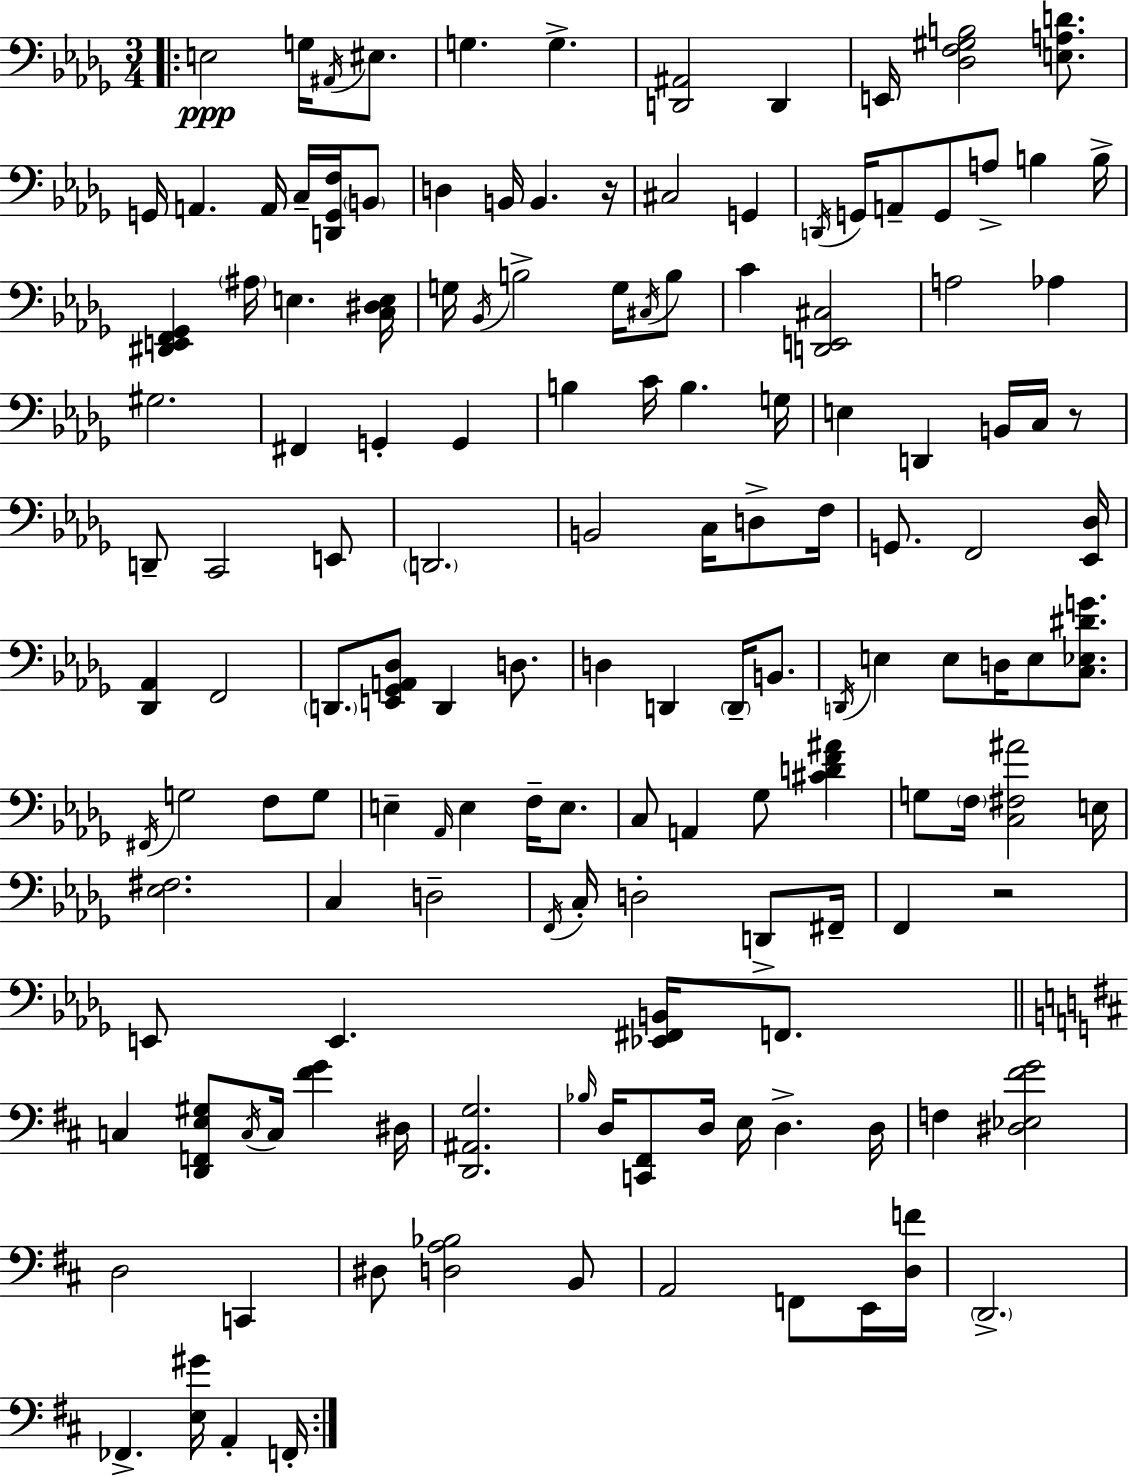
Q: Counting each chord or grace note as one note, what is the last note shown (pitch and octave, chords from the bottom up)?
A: F2